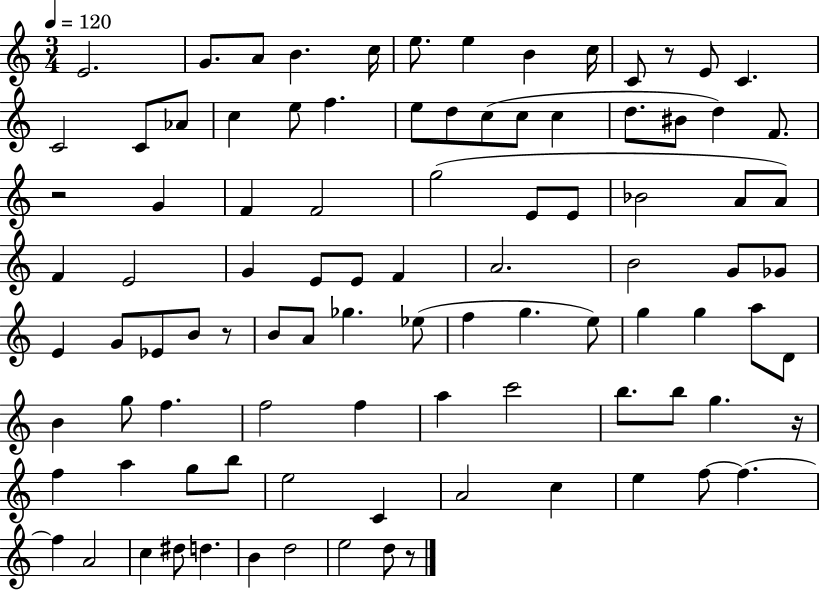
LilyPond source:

{
  \clef treble
  \numericTimeSignature
  \time 3/4
  \key c \major
  \tempo 4 = 120
  e'2. | g'8. a'8 b'4. c''16 | e''8. e''4 b'4 c''16 | c'8 r8 e'8 c'4. | \break c'2 c'8 aes'8 | c''4 e''8 f''4. | e''8 d''8 c''8( c''8 c''4 | d''8. bis'8 d''4) f'8. | \break r2 g'4 | f'4 f'2 | g''2( e'8 e'8 | bes'2 a'8 a'8) | \break f'4 e'2 | g'4 e'8 e'8 f'4 | a'2. | b'2 g'8 ges'8 | \break e'4 g'8 ees'8 b'8 r8 | b'8 a'8 ges''4. ees''8( | f''4 g''4. e''8) | g''4 g''4 a''8 d'8 | \break b'4 g''8 f''4. | f''2 f''4 | a''4 c'''2 | b''8. b''8 g''4. r16 | \break f''4 a''4 g''8 b''8 | e''2 c'4 | a'2 c''4 | e''4 f''8~ f''4.~ | \break f''4 a'2 | c''4 dis''8 d''4. | b'4 d''2 | e''2 d''8 r8 | \break \bar "|."
}